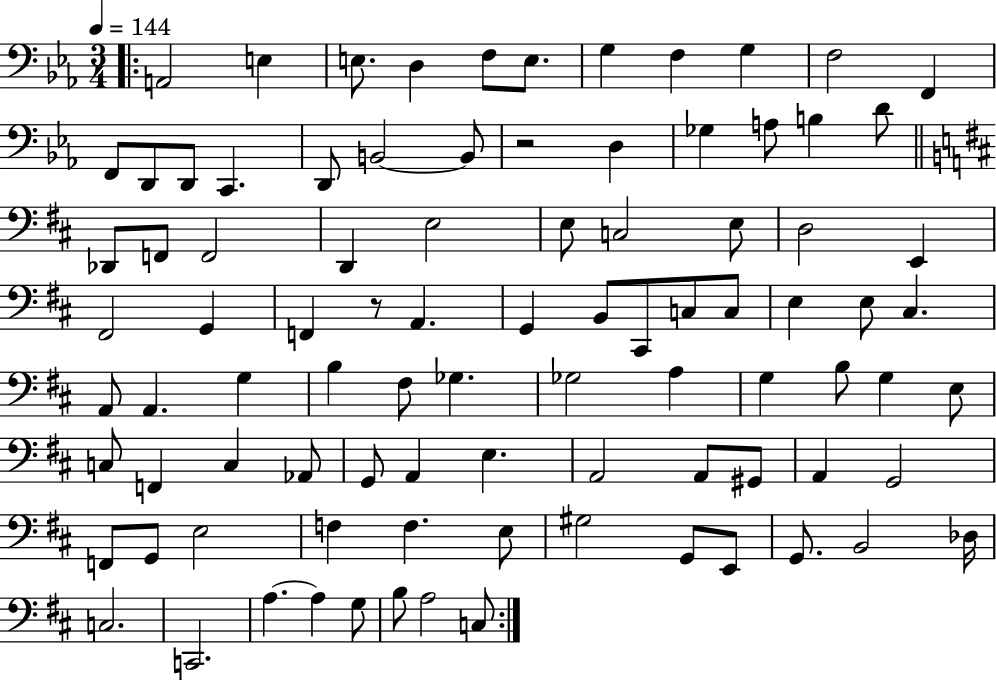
{
  \clef bass
  \numericTimeSignature
  \time 3/4
  \key ees \major
  \tempo 4 = 144
  \repeat volta 2 { \bar ".|:" a,2 e4 | e8. d4 f8 e8. | g4 f4 g4 | f2 f,4 | \break f,8 d,8 d,8 c,4. | d,8 b,2~ b,8 | r2 d4 | ges4 a8 b4 d'8 | \break \bar "||" \break \key d \major des,8 f,8 f,2 | d,4 e2 | e8 c2 e8 | d2 e,4 | \break fis,2 g,4 | f,4 r8 a,4. | g,4 b,8 cis,8 c8 c8 | e4 e8 cis4. | \break a,8 a,4. g4 | b4 fis8 ges4. | ges2 a4 | g4 b8 g4 e8 | \break c8 f,4 c4 aes,8 | g,8 a,4 e4. | a,2 a,8 gis,8 | a,4 g,2 | \break f,8 g,8 e2 | f4 f4. e8 | gis2 g,8 e,8 | g,8. b,2 des16 | \break c2. | c,2. | a4.~ a4 g8 | b8 a2 c8 | \break }
}